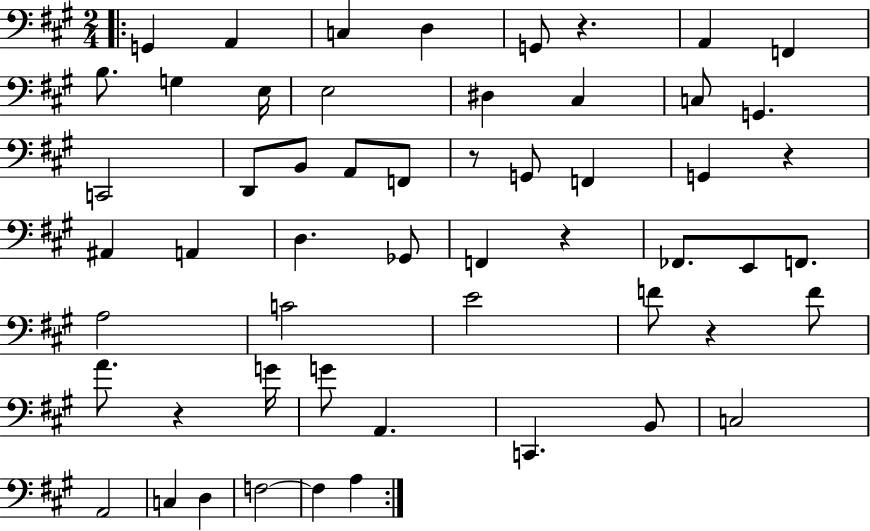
{
  \clef bass
  \numericTimeSignature
  \time 2/4
  \key a \major
  \repeat volta 2 { \bar ".|:" g,4 a,4 | c4 d4 | g,8 r4. | a,4 f,4 | \break b8. g4 e16 | e2 | dis4 cis4 | c8 g,4. | \break c,2 | d,8 b,8 a,8 f,8 | r8 g,8 f,4 | g,4 r4 | \break ais,4 a,4 | d4. ges,8 | f,4 r4 | fes,8. e,8 f,8. | \break a2 | c'2 | e'2 | f'8 r4 f'8 | \break a'8. r4 g'16 | g'8 a,4. | c,4. b,8 | c2 | \break a,2 | c4 d4 | f2~ | f4 a4 | \break }
}